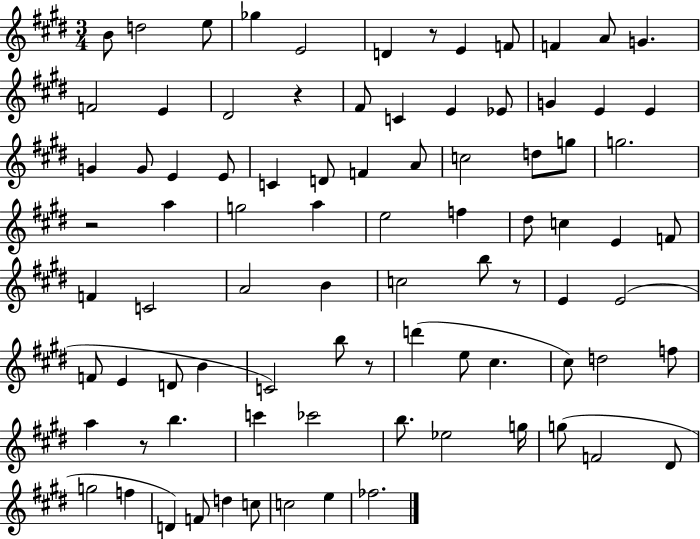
{
  \clef treble
  \numericTimeSignature
  \time 3/4
  \key e \major
  b'8 d''2 e''8 | ges''4 e'2 | d'4 r8 e'4 f'8 | f'4 a'8 g'4. | \break f'2 e'4 | dis'2 r4 | fis'8 c'4 e'4 ees'8 | g'4 e'4 e'4 | \break g'4 g'8 e'4 e'8 | c'4 d'8 f'4 a'8 | c''2 d''8 g''8 | g''2. | \break r2 a''4 | g''2 a''4 | e''2 f''4 | dis''8 c''4 e'4 f'8 | \break f'4 c'2 | a'2 b'4 | c''2 b''8 r8 | e'4 e'2( | \break f'8 e'4 d'8 b'4 | c'2) b''8 r8 | d'''4( e''8 cis''4. | cis''8) d''2 f''8 | \break a''4 r8 b''4. | c'''4 ces'''2 | b''8. ees''2 g''16 | g''8( f'2 dis'8 | \break g''2 f''4 | d'4) f'8 d''4 c''8 | c''2 e''4 | fes''2. | \break \bar "|."
}